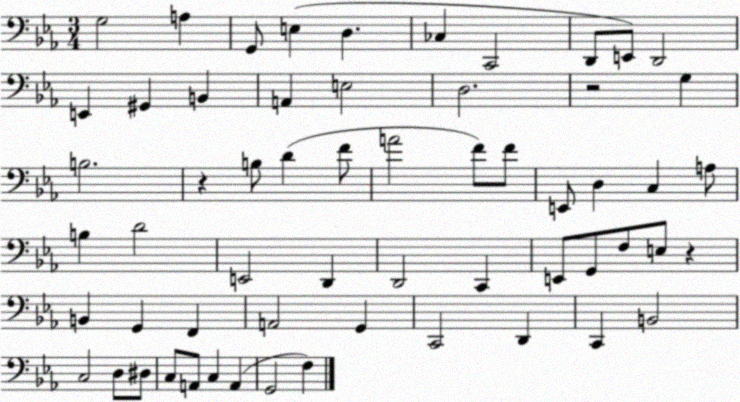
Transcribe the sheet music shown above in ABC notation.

X:1
T:
M:3/4
L:1/8
K:Eb clef=bass
G,4 =A,2 | G,, (=E,2 D,3 | _C,2 =C,,4 | D,, =E,,) D,,4 |
=E,,2 ^G,,2 =B,,2 | =A,,2 =E,4 | D,6 | z4 G,2 |
=B,6 | z2 =B, (D2 F | =A4 F) F | =E,, D,2 C,2 =A, |
=B,2 D4 | =E,,4 D,,2 | D,,4 C,,2 | =E,, G,, F, =E, z2 |
=B,,2 G,,2 F,,2 | =A,,4 G,,2 | C,,4 D,,2 | C,,2 =B,,4 |
C,4 D, ^D, | C, =A,, C,2 (=A,,2 | G,,4 F,2) |]